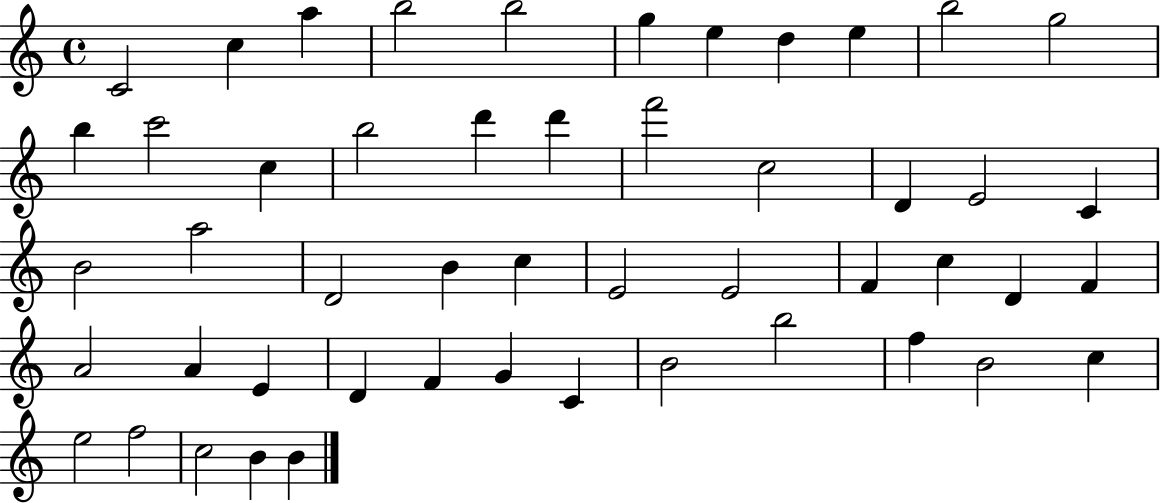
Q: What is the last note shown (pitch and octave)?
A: B4